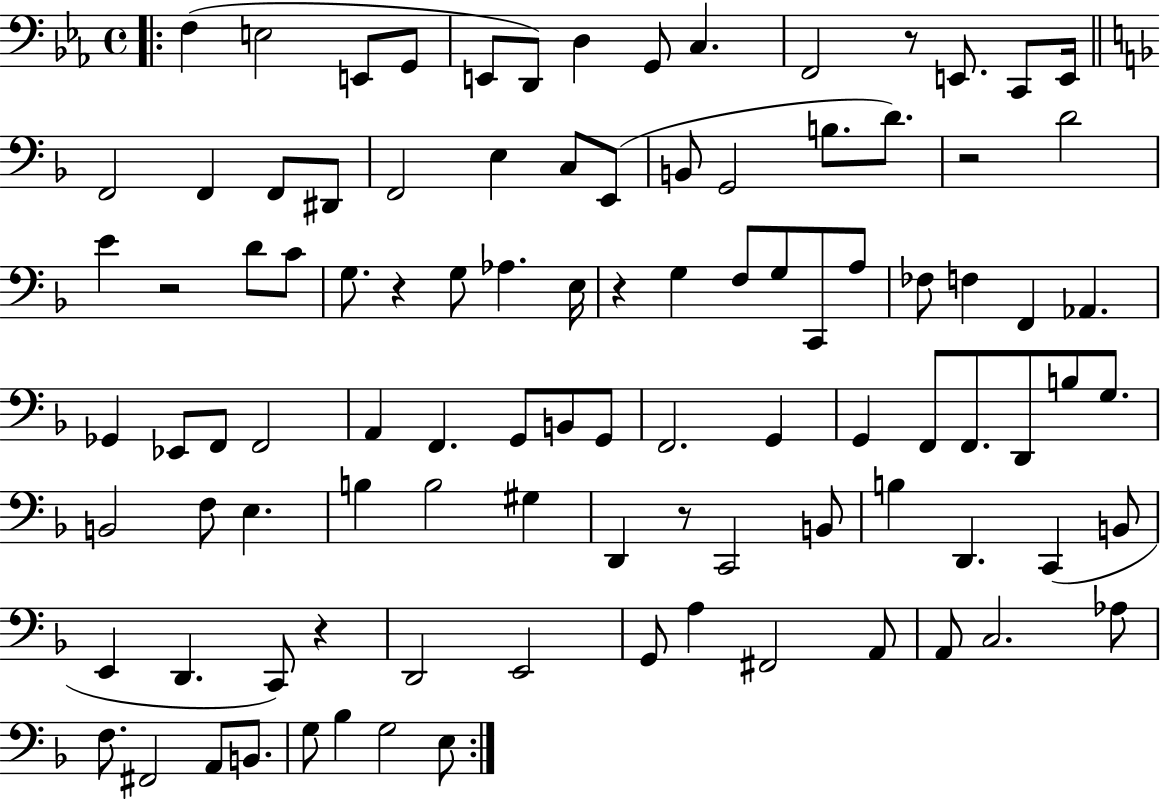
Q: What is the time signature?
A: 4/4